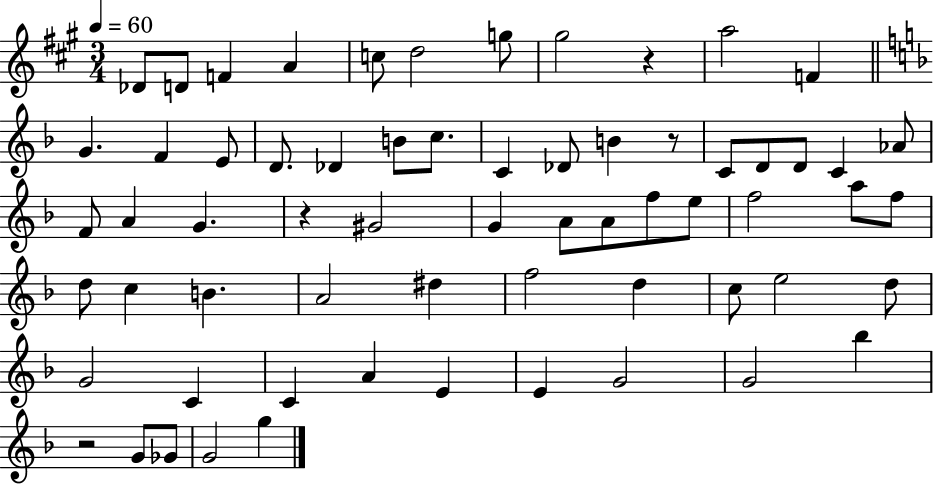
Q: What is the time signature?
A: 3/4